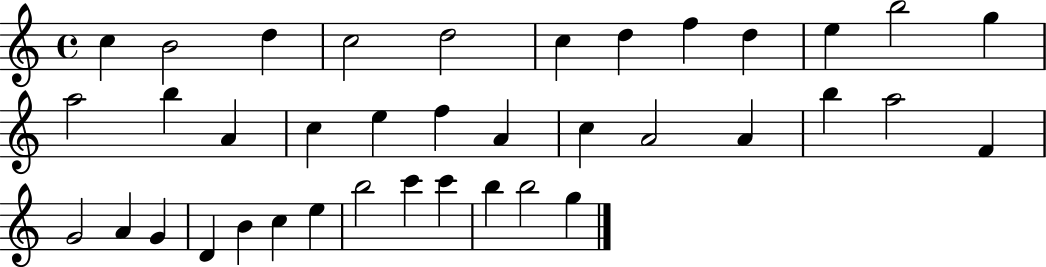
{
  \clef treble
  \time 4/4
  \defaultTimeSignature
  \key c \major
  c''4 b'2 d''4 | c''2 d''2 | c''4 d''4 f''4 d''4 | e''4 b''2 g''4 | \break a''2 b''4 a'4 | c''4 e''4 f''4 a'4 | c''4 a'2 a'4 | b''4 a''2 f'4 | \break g'2 a'4 g'4 | d'4 b'4 c''4 e''4 | b''2 c'''4 c'''4 | b''4 b''2 g''4 | \break \bar "|."
}